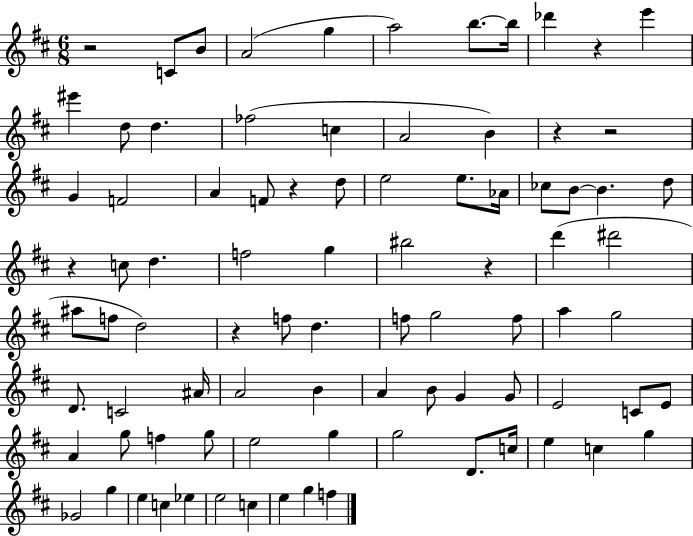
R/h C4/e B4/e A4/h G5/q A5/h B5/e. B5/s Db6/q R/q E6/q E#6/q D5/e D5/q. Fb5/h C5/q A4/h B4/q R/q R/h G4/q F4/h A4/q F4/e R/q D5/e E5/h E5/e. Ab4/s Cb5/e B4/e B4/q. D5/e R/q C5/e D5/q. F5/h G5/q B#5/h R/q D6/q D#6/h A#5/e F5/e D5/h R/q F5/e D5/q. F5/e G5/h F5/e A5/q G5/h D4/e. C4/h A#4/s A4/h B4/q A4/q B4/e G4/q G4/e E4/h C4/e E4/e A4/q G5/e F5/q G5/e E5/h G5/q G5/h D4/e. C5/s E5/q C5/q G5/q Gb4/h G5/q E5/q C5/q Eb5/q E5/h C5/q E5/q G5/q F5/q